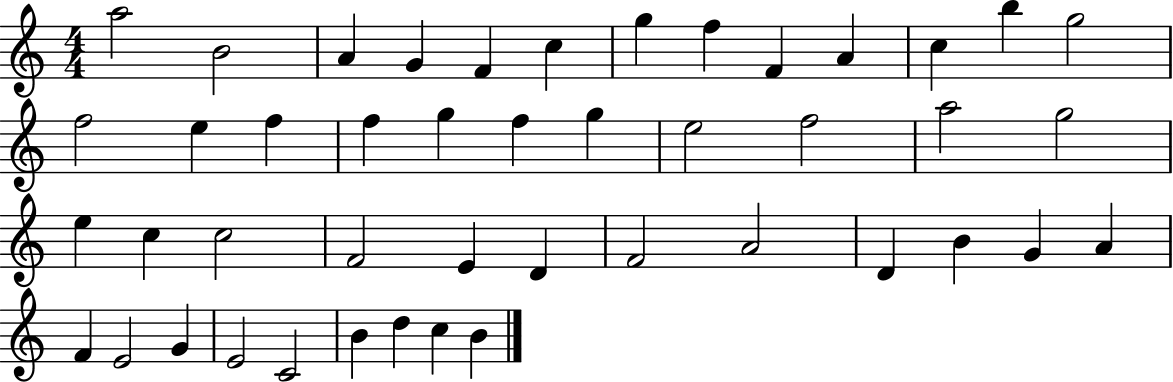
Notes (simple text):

A5/h B4/h A4/q G4/q F4/q C5/q G5/q F5/q F4/q A4/q C5/q B5/q G5/h F5/h E5/q F5/q F5/q G5/q F5/q G5/q E5/h F5/h A5/h G5/h E5/q C5/q C5/h F4/h E4/q D4/q F4/h A4/h D4/q B4/q G4/q A4/q F4/q E4/h G4/q E4/h C4/h B4/q D5/q C5/q B4/q